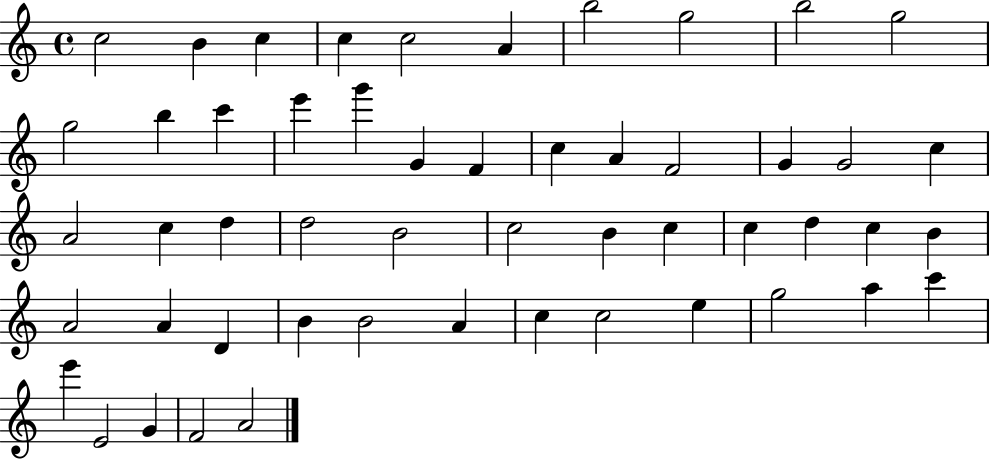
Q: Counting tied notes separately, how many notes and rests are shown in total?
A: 52